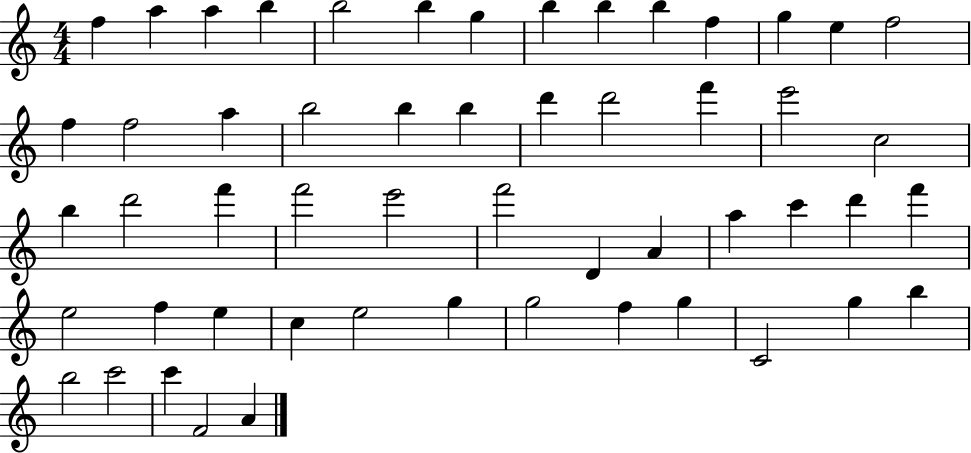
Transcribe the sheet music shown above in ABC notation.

X:1
T:
M:4/4
L:1/8
K:C
f2 a2 a2 b2 | b4 b2 g2 | b2 b2 b2 f2 | g2 e2 f4 |
f2 f4 a2 | b4 b2 b2 | d'2 d'4 f'2 | e'4 c4 |
b2 d'4 f'2 | f'4 e'4 | f'4 D2 A2 | a2 c'2 d'2 f'2 |
e4 f2 e2 | c2 e4 g2 | g4 f2 g2 | C4 g2 b2 |
b4 c'4 | c'2 F4 A2 |]